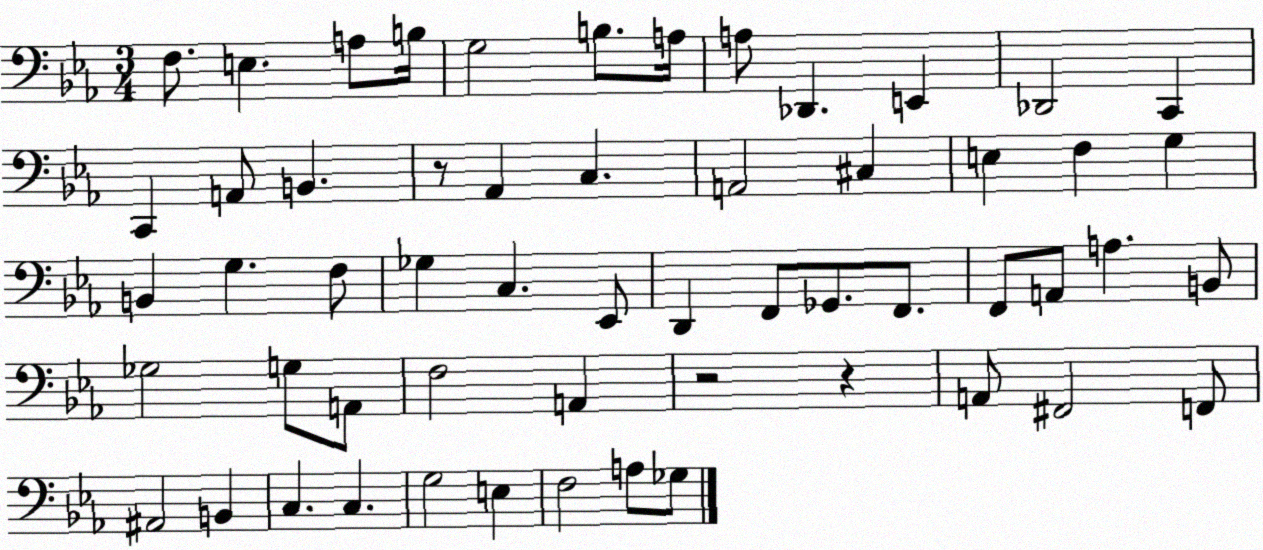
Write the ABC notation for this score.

X:1
T:
M:3/4
L:1/8
K:Eb clef=bass
F,3/2 =E,3 =A, =B,/2 | G,4 =B,3/2 =A,/2 | =A, _D,,3 =E,,2 | _D,,4 C,,2 |
C,,2 =A,, =B,,3 | z A,,2 C,3 | =A,,4 ^C,2 | =E,2 F,2 G,2 |
=B,,2 G,3 F, | _G,2 C,3 E,, | D,,2 F,, _G,,3/2 F,,3/2 | F,, =A,, =A,3 =B,, |
_G,4 =G, =A,, | F,4 =A,,2 | z4 z2 | =A,, ^F,,4 =F,, |
^A,,4 =B,,2 | C,3 C,3 | G,4 =E,2 | F,4 =A, _G, |]